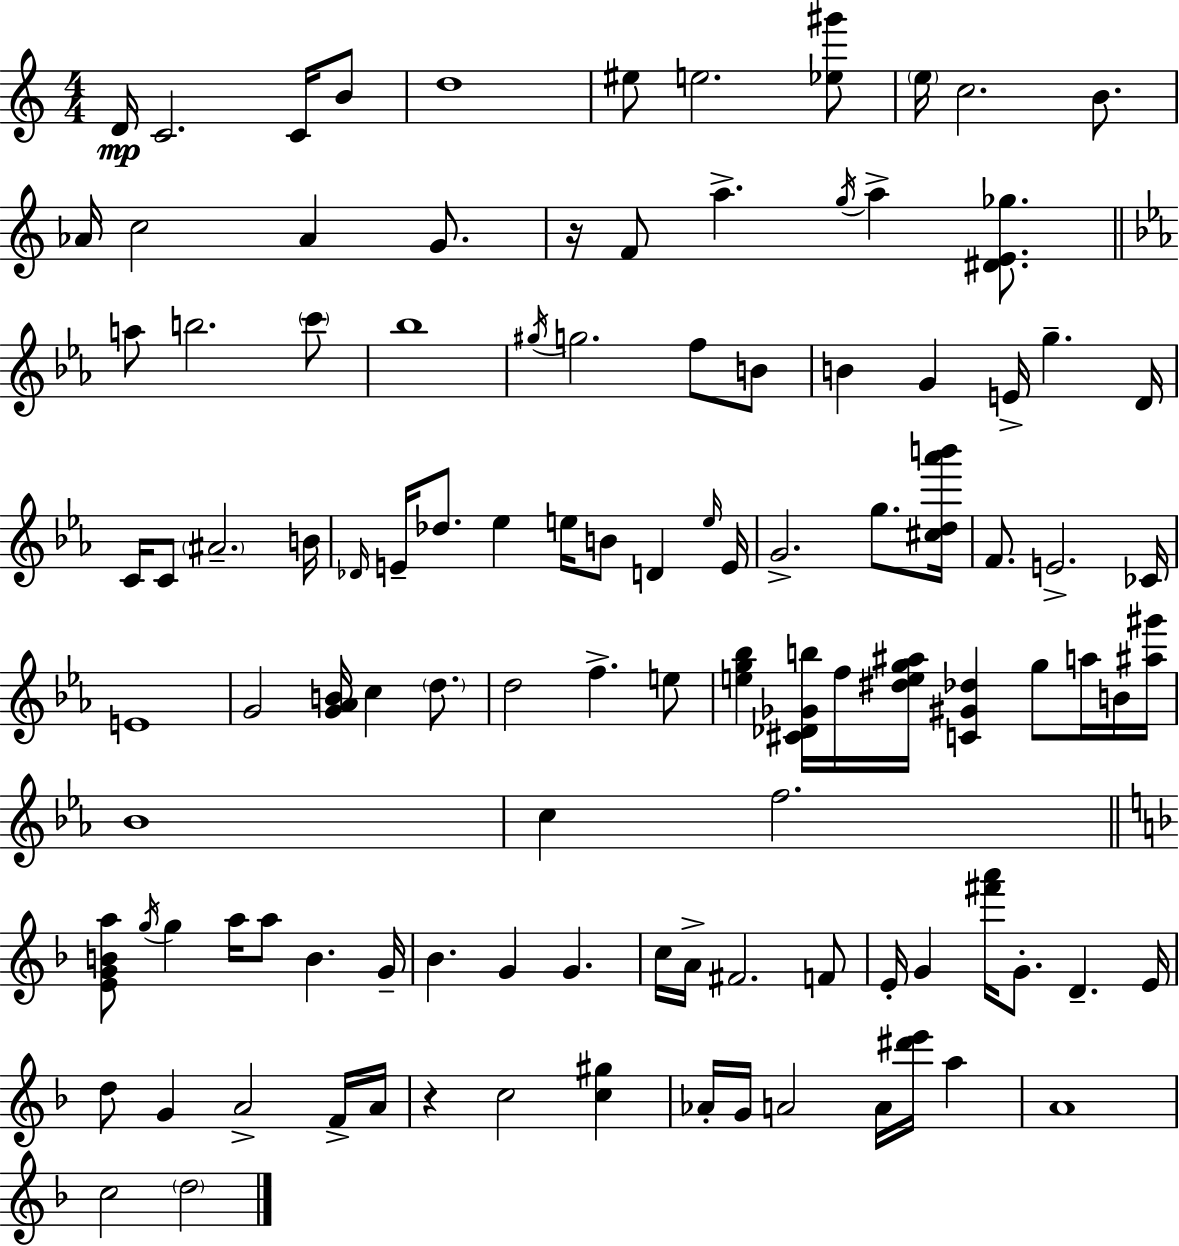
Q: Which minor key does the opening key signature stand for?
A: A minor